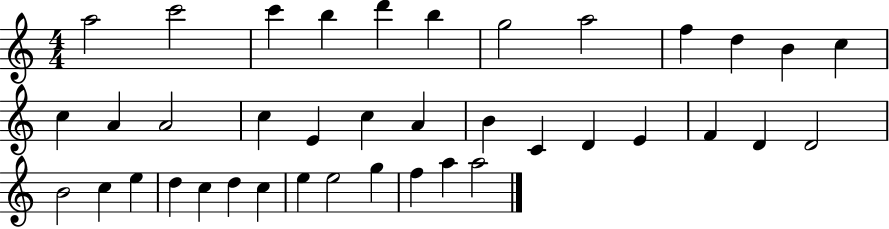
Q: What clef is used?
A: treble